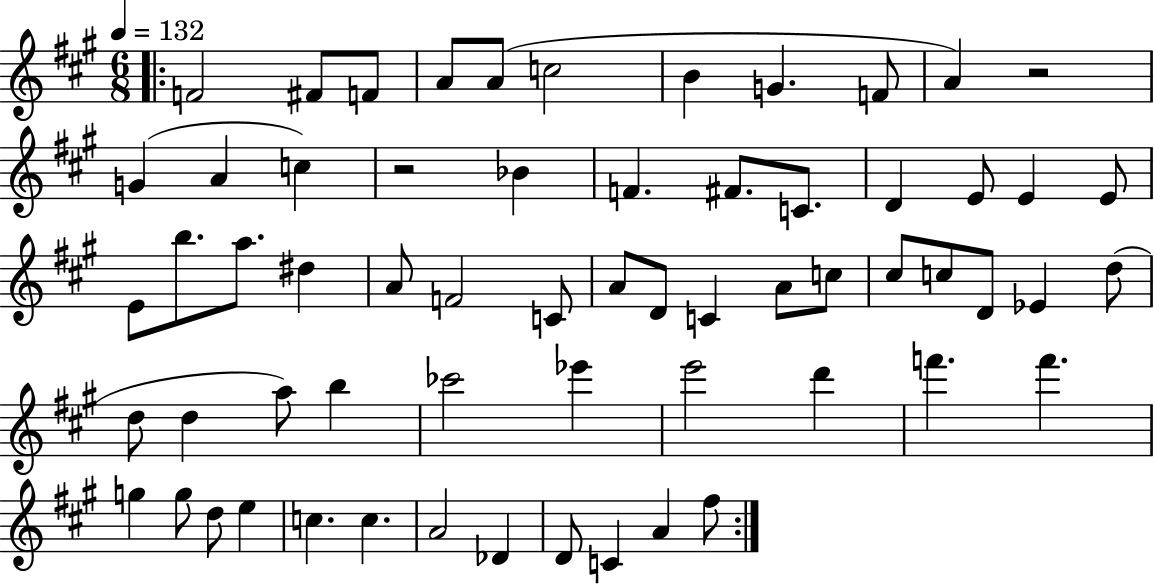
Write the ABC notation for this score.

X:1
T:
M:6/8
L:1/8
Q:1/4=132
K:A
|: =F4 ^F =F | A (A =c4 | B2 =G3 =F | A2) z4 |
(=G2 A2 =c2) | z4 _B2 | =F3 ^F3/2 =C3/2 | D2 E E2 E |
E b3/2 a3/2 ^d2 | A =F4 =C | A D =C2 A =c | c =c D _E2 (d |
d d2 a) b2 | _c'4 _e'2 | e'4 d'2 | =f'3 =f'3 |
=g2 =g d e2 | =c3 =c3 | A4 _D2 | D =C2 A2 f :|